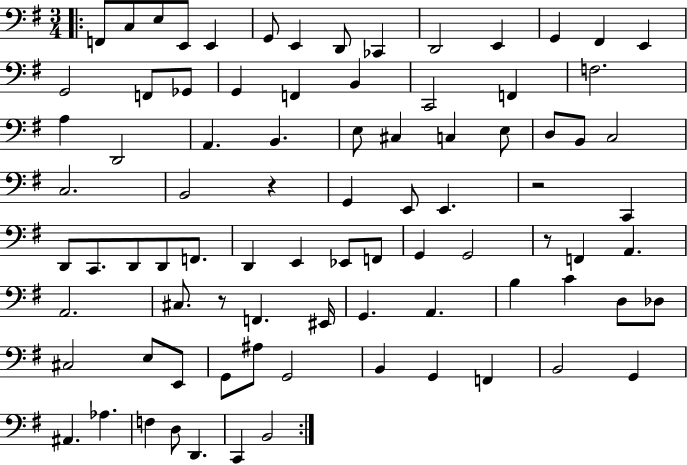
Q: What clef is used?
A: bass